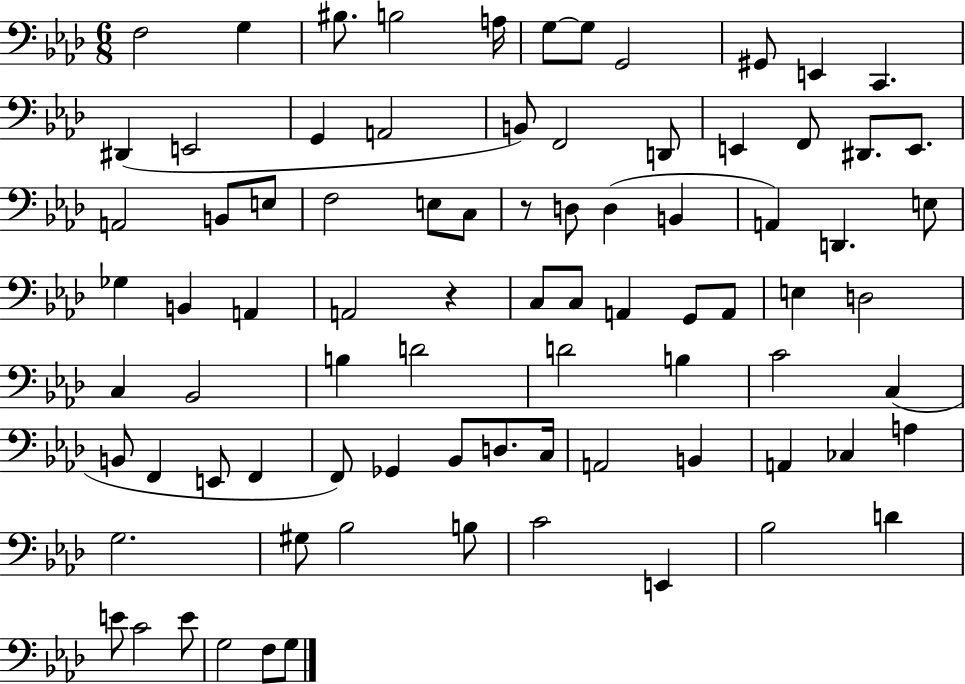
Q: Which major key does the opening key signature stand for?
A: Ab major